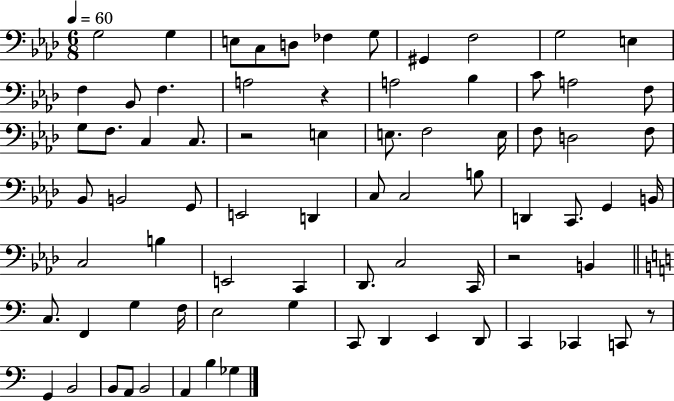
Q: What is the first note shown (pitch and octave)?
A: G3